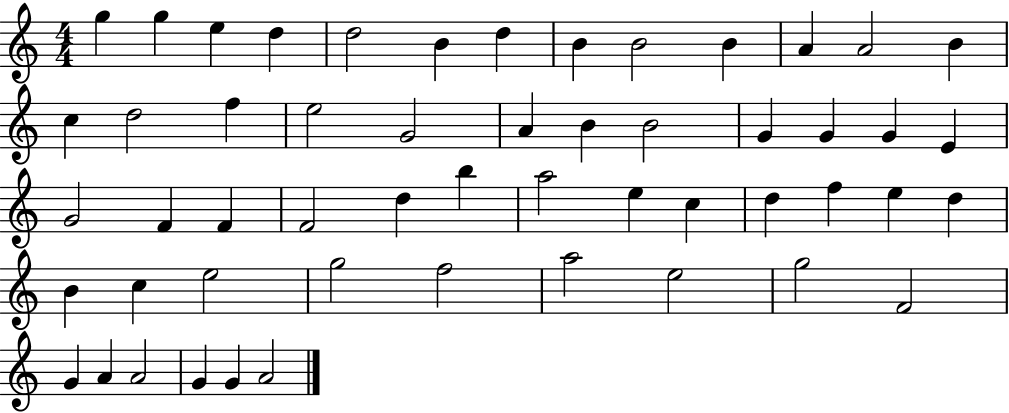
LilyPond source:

{
  \clef treble
  \numericTimeSignature
  \time 4/4
  \key c \major
  g''4 g''4 e''4 d''4 | d''2 b'4 d''4 | b'4 b'2 b'4 | a'4 a'2 b'4 | \break c''4 d''2 f''4 | e''2 g'2 | a'4 b'4 b'2 | g'4 g'4 g'4 e'4 | \break g'2 f'4 f'4 | f'2 d''4 b''4 | a''2 e''4 c''4 | d''4 f''4 e''4 d''4 | \break b'4 c''4 e''2 | g''2 f''2 | a''2 e''2 | g''2 f'2 | \break g'4 a'4 a'2 | g'4 g'4 a'2 | \bar "|."
}